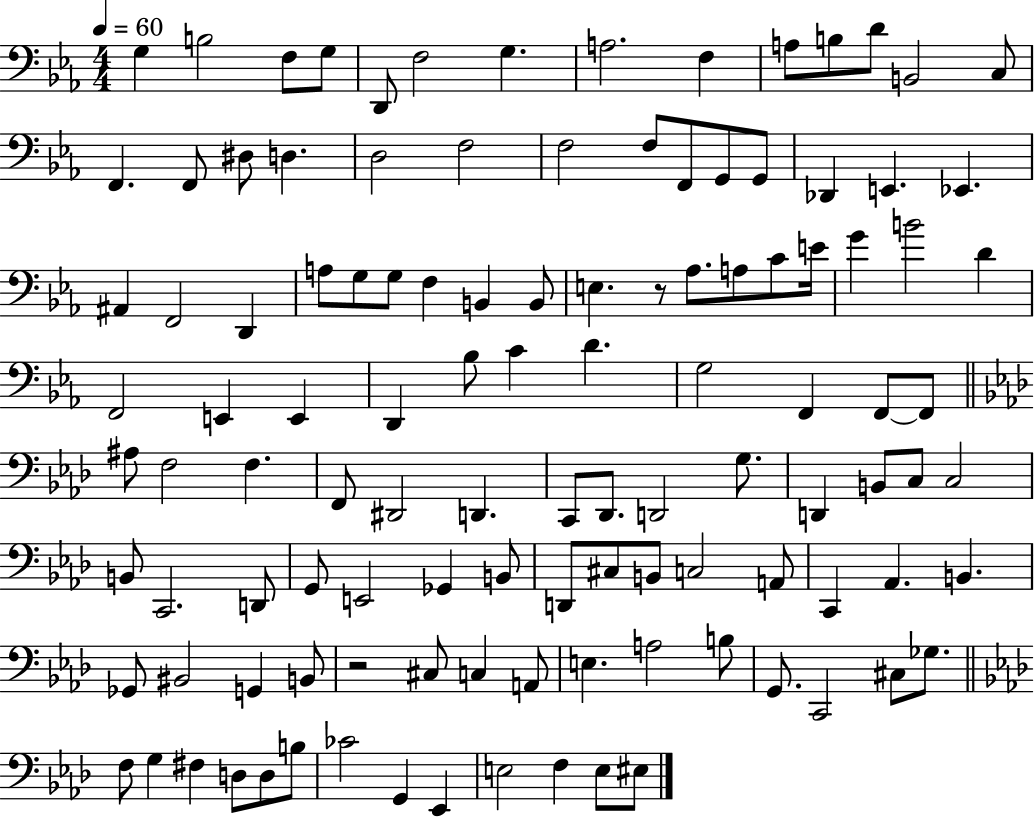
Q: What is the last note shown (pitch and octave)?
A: E#3